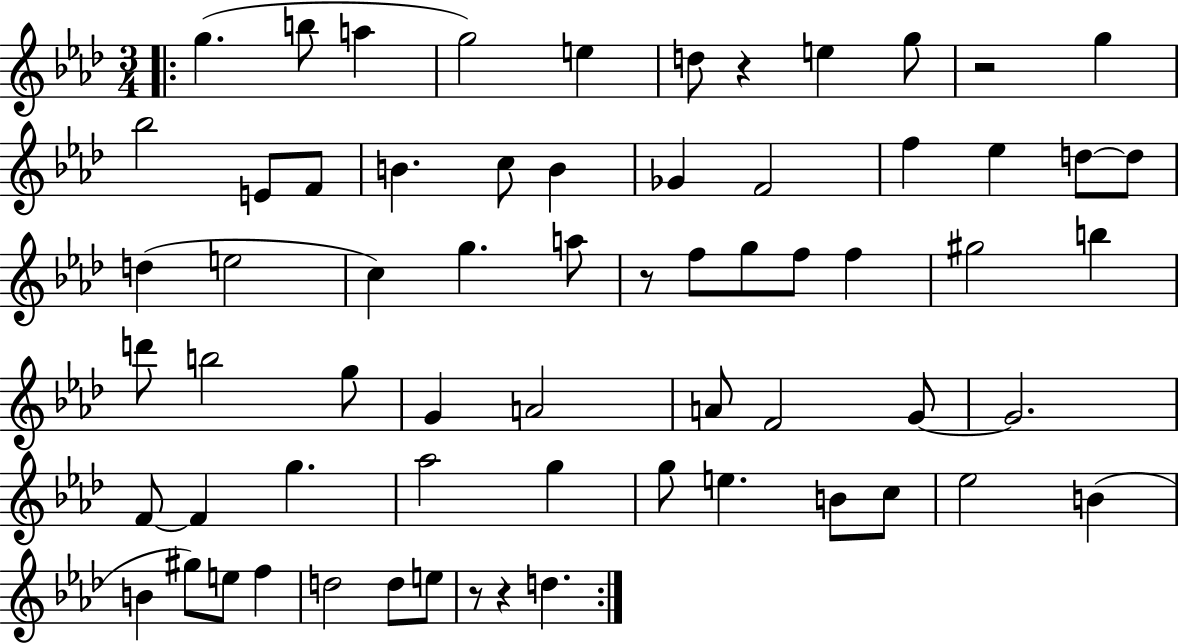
{
  \clef treble
  \numericTimeSignature
  \time 3/4
  \key aes \major
  \repeat volta 2 { \bar ".|:" g''4.( b''8 a''4 | g''2) e''4 | d''8 r4 e''4 g''8 | r2 g''4 | \break bes''2 e'8 f'8 | b'4. c''8 b'4 | ges'4 f'2 | f''4 ees''4 d''8~ d''8 | \break d''4( e''2 | c''4) g''4. a''8 | r8 f''8 g''8 f''8 f''4 | gis''2 b''4 | \break d'''8 b''2 g''8 | g'4 a'2 | a'8 f'2 g'8~ | g'2. | \break f'8~ f'4 g''4. | aes''2 g''4 | g''8 e''4. b'8 c''8 | ees''2 b'4( | \break b'4 gis''8) e''8 f''4 | d''2 d''8 e''8 | r8 r4 d''4. | }
}